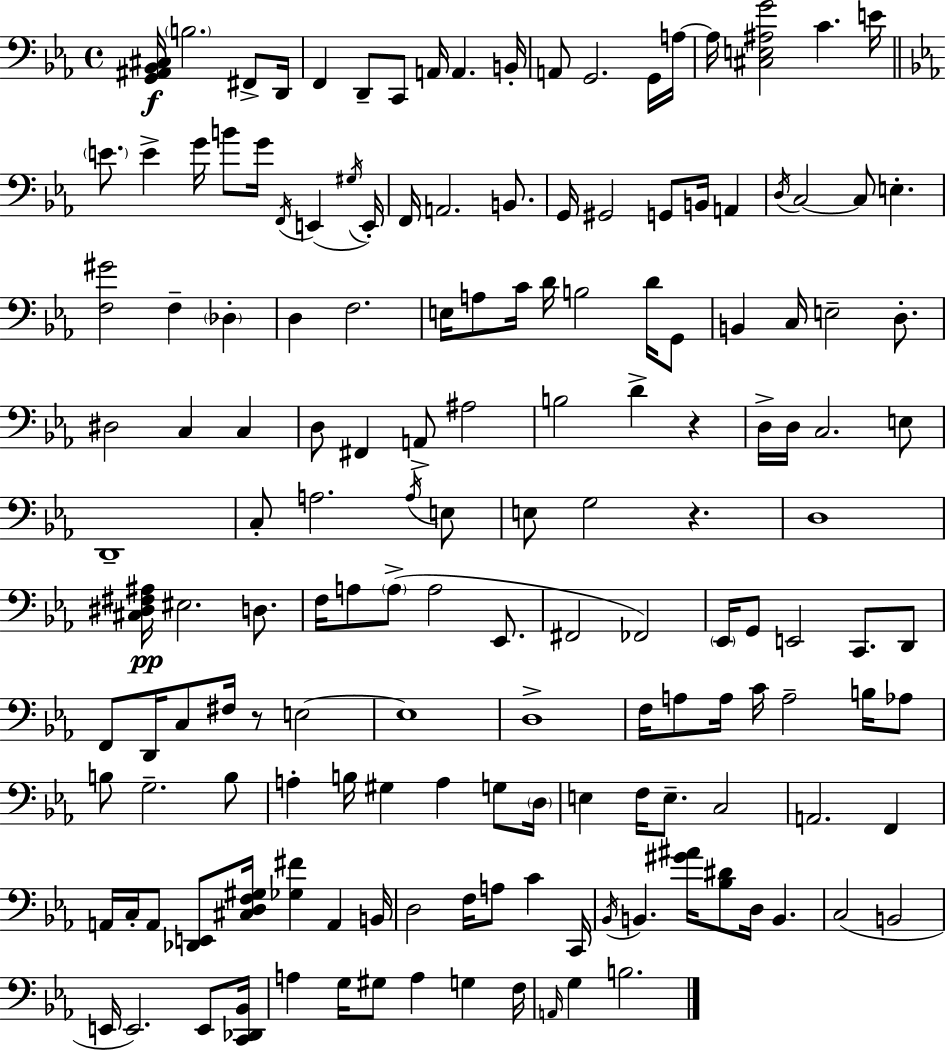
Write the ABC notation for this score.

X:1
T:
M:C
L:1/8
K:Eb clef=bass
!f![G,,^A,,B,,^C,]/2 =B,6 !accent!^F,, D,,/2 | F,,2 !tenuto!D,, C,, =A,,/2 =A,,3 .=B,,/2 | =A,, G,,6 G,,/2 =A,/2- | =A,/2 [^C,=E,^A,G]4 =C3 =E/2 ||
K:Eb clef=bass
=E3/2 !accent!=E2 G/2 =B G/2 {/F,,/2} (=E,,2 {/^G,/2} .=E,,/2) | F,,/2 =A,,6 =B,,3/2 | G,,/2 ^G,,4 =G,, =B,,/2 =A,,2 | {/D,/2} C,4- C, .=E,3 |
[F,^G]4 !tenuto!F,2 ._D,2 | D,2 F,6 | =E,/2 =A, C/2 D/2 =B,4 D/2 G,, | =B,,2 C,/2 !tenuto!=E,4 .D,3/2 |
^D,4 C,2 C,2 | D, ^F,,2 !accent!=A,, ^A,4 | =B,4 !accent!D2 z2 | !accent!D,/2 D,/2 C,6 =E, |
!tenuto!D,,8 | .C, =A,6 {/=A,/2} =E, | =E, G,4 z3 | D,8 |
!pp![^C,^D,^F,^A,]/2 ^E,6 =D,3/2 | F,/2 =A, (!accent!=A, =A,4 E,,3/2 | ^F,,4 _F,,4) | E,,/2 G,, =E,,4 C,,3/2 D,, |
F,, D,,/2 C, ^F,/2 z =E,4- | =E,8 | !accent!D,8 | F,/2 =A, =A,/2 C/2 !tenuto!=A,4 =B,/2 _A, |
=B, !tenuto!G,6 =B, | .=A,2 =B,/2 ^G,2 =A,2 =G, D,/2 | =E,2 F,/2 !tenuto!=E,3/2 C,4 | =A,,6 F,,2 |
=A,,/2 .C,/2 =A,, [_D,,=E,,] [^C,=D,F,^G,]/2 [_G,^F]2 =A,,2 =B,,/2 | D,4 F,/2 =A, C2 C,,/2 | {/B,,/2} =B,,3 [^G^A]/2 [_B,^D] =D,/2 =B,,3 | (C,4 =B,,4 |
=E,,/2 =E,,6) =E,, [C,,_D,,B,,]/2 | =A,2 G,/2 ^G, =A,2 =G,2 F,/2 | {=A,,/2} G,2 =B,6 |]